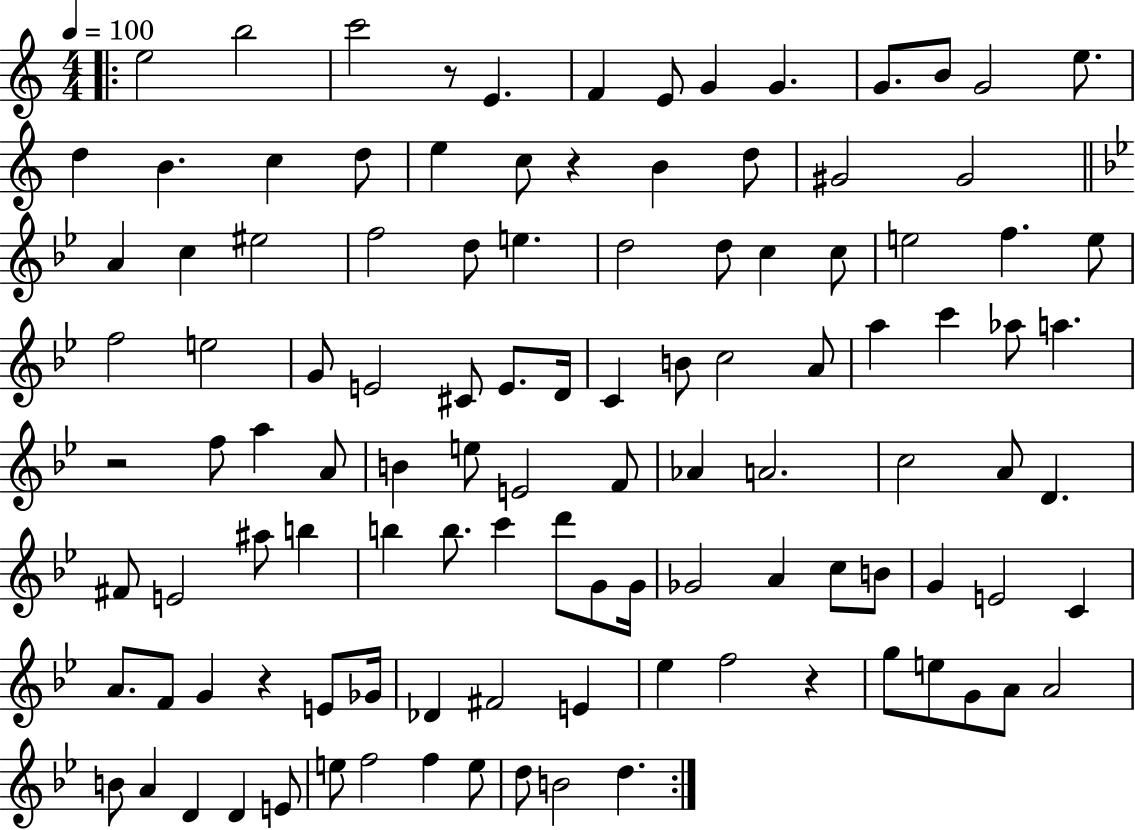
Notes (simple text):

E5/h B5/h C6/h R/e E4/q. F4/q E4/e G4/q G4/q. G4/e. B4/e G4/h E5/e. D5/q B4/q. C5/q D5/e E5/q C5/e R/q B4/q D5/e G#4/h G#4/h A4/q C5/q E#5/h F5/h D5/e E5/q. D5/h D5/e C5/q C5/e E5/h F5/q. E5/e F5/h E5/h G4/e E4/h C#4/e E4/e. D4/s C4/q B4/e C5/h A4/e A5/q C6/q Ab5/e A5/q. R/h F5/e A5/q A4/e B4/q E5/e E4/h F4/e Ab4/q A4/h. C5/h A4/e D4/q. F#4/e E4/h A#5/e B5/q B5/q B5/e. C6/q D6/e G4/e G4/s Gb4/h A4/q C5/e B4/e G4/q E4/h C4/q A4/e. F4/e G4/q R/q E4/e Gb4/s Db4/q F#4/h E4/q Eb5/q F5/h R/q G5/e E5/e G4/e A4/e A4/h B4/e A4/q D4/q D4/q E4/e E5/e F5/h F5/q E5/e D5/e B4/h D5/q.